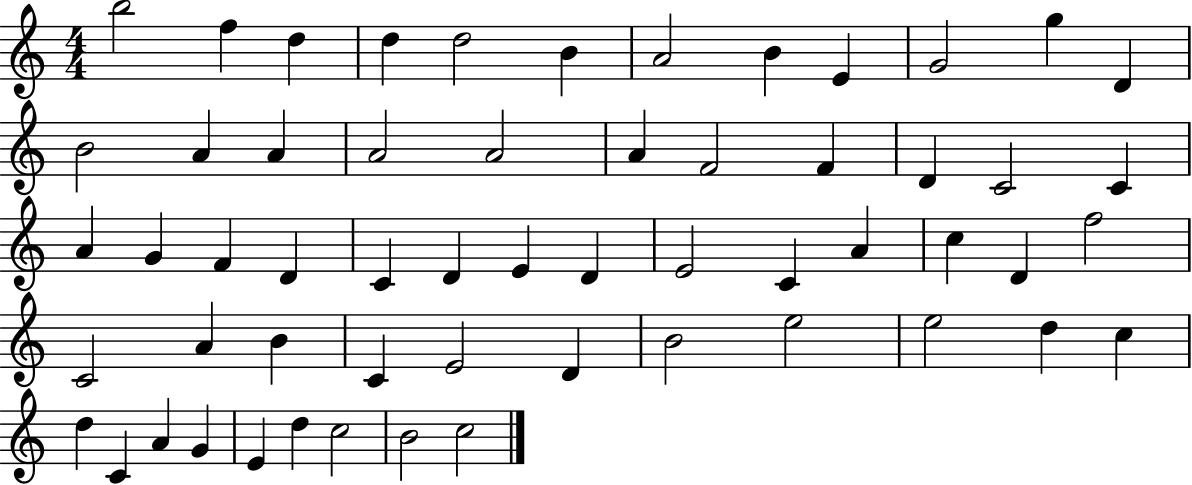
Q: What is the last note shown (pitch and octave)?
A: C5